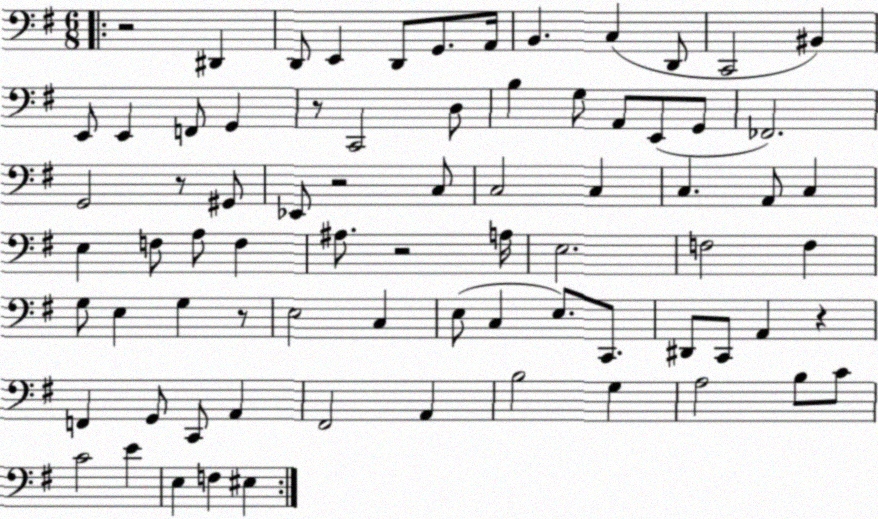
X:1
T:
M:6/8
L:1/8
K:G clef=bass
|: z4 ^D,,2 | D,, E,,2 D,, G,,3/2 A,,/2 | B,,3 (C,2 D,, | C,,4 ^B,,2) |
E,, E,,2 =F,, G,,2 | z C,,4 D, | B,2 G, A,, (E,, G,, | _F,,6) |
G,,4 z ^G,, | _E,, z4 C, | C,4 C,2 | C,3 A,, C,2 |
E,2 =F, A, =F,2 | ^A,3/2 z4 =A,/2 | E,6 | =F,4 =F,2 |
G, E,2 G,2 z | E,4 C,2 | (E, C,2 E,3/2) C,,3/2 | ^D,, C,, A,,2 z2 |
=F,,2 G,, C,, A,,2 | F,,4 A,,2 | B,4 G,2 | A,4 B, C |
C4 E2 | E,2 =F,2 ^E,2 :|